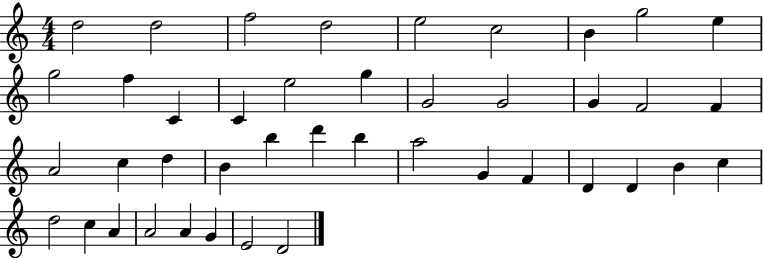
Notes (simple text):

D5/h D5/h F5/h D5/h E5/h C5/h B4/q G5/h E5/q G5/h F5/q C4/q C4/q E5/h G5/q G4/h G4/h G4/q F4/h F4/q A4/h C5/q D5/q B4/q B5/q D6/q B5/q A5/h G4/q F4/q D4/q D4/q B4/q C5/q D5/h C5/q A4/q A4/h A4/q G4/q E4/h D4/h